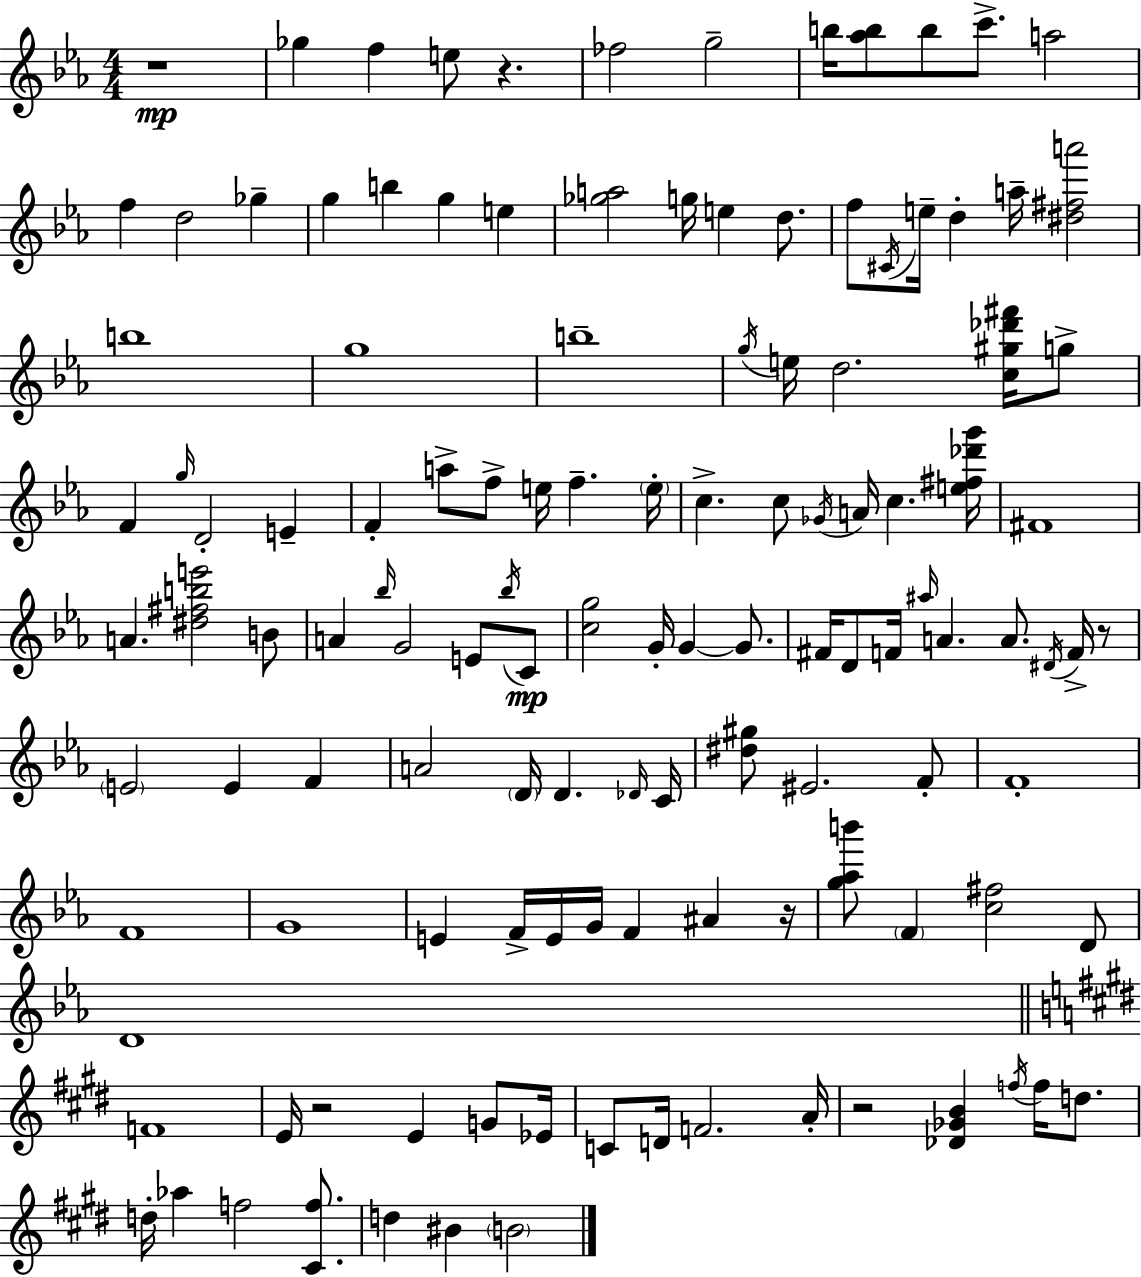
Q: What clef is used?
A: treble